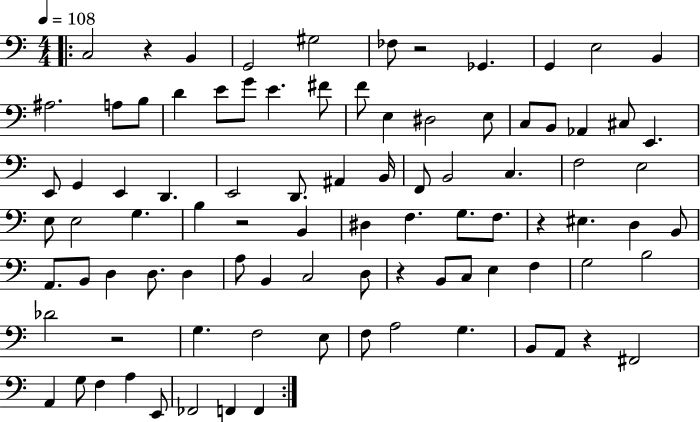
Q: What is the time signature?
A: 4/4